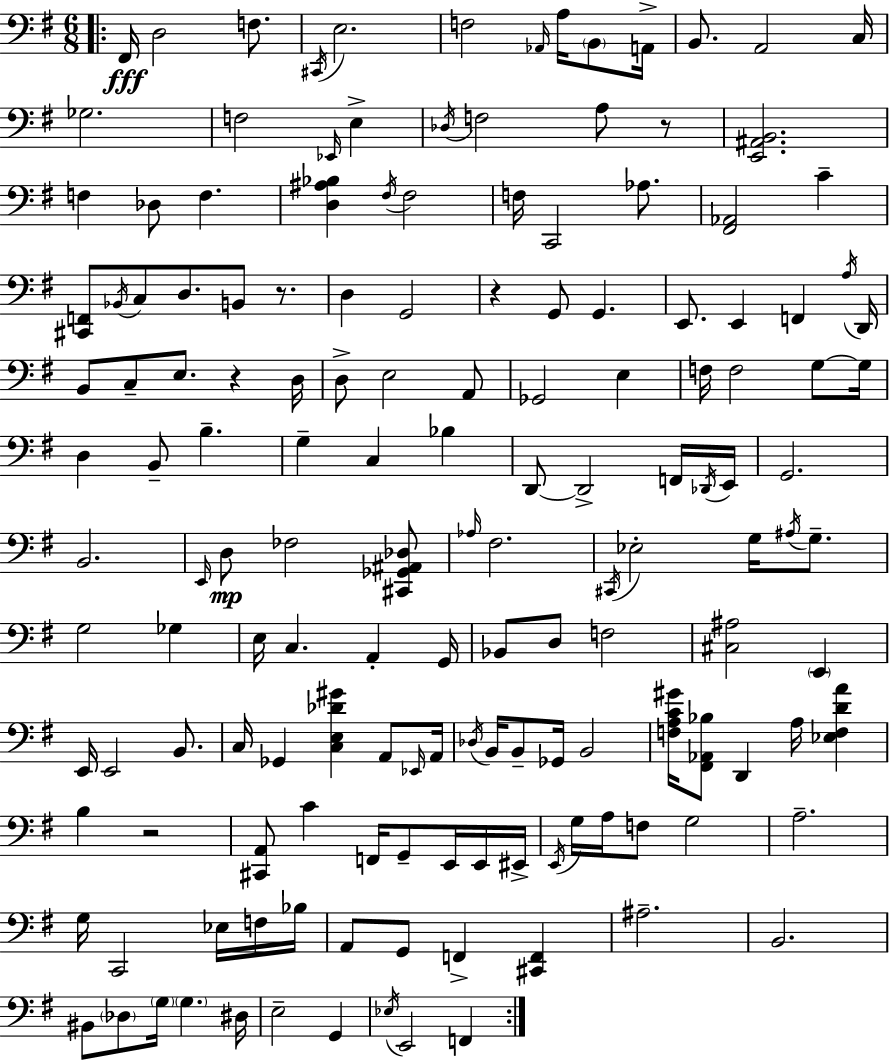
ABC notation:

X:1
T:
M:6/8
L:1/8
K:Em clef=bass
|: !fff!F,,/2 D,4 =F,3/2 | {/^C,,/2} E,6 | =F,4 {_A,,/2} =A,/2 B,, !accent!=A,,/2 | B,,3/2 A,,4 C,/2 |
_G,6 | =F,4 {_E,,/2} !accent!=E,2 | {/_D,/2} =F,4 A, z | [E,,^A,,B,,]6 |
=F,2 _D, =F,3 | [D,^A,_B,]2 {/F,/2} F,4 | =F,/2 C,,4 _A,3/2 | [F,,_A,,]4 !tenuto!C2 |
[^C,,=F,,] {/_B,,/2} =C, D,3/2 =B,, z3/2 | D,2 G,,4 | z2 G,, G,,3 | E,,3/2 E,,2 =F,,2 {/A,/2} D,,/2 |
B,, !tenuto!C, E,3/2 z2 D,/2 | !accent!D, E,4 A,, | _G,,4 E,2 | =F,/2 =F,4 G,- G,/2 |
D,2 !tenuto!B,, !tenuto!B,3 | !tenuto!G,2 C,2 _B,2 | D,,- !accent!D,,4 =F,,/2 {/_D,,/2} E,,/2 | G,,6 |
B,,6 | {E,,/2} !mp!D, _F,4 [^C,,_G,,^A,,_D,] | {_A,/2} F,6 | {/^C,,/2} ._E,4 G,/2 {/^A,/2} !tenuto!G,3/2 |
G,4 _G,2 | E,/2 C,3 .A,,2 G,,/2 | _B,, D, =F,4 | [^C,^A,]4 E,,2 |
E,,/2 E,,4 B,,3/2 | C,/2 _G,,2 [C,E,_D^G]2 A,, {_E,,/2} A,,/2 | {/_D,/2} B,,/2 !tenuto!B,, _G,,/2 B,,4 | [=F,A,C^G]/2 [^F,,_A,,_B,] D,,2 =A,/2 [_E,=F,D=A]2 |
B,2 z4 | [^C,,A,,] =C2 =F,,/2 !tenuto!G,, E,,/2 E,,/2 !accent!^E,,/2 | {/E,,/2} G,/2 A,/2 =F, G,4 | !tenuto!A,6 |
G,/2 C,,4 _E,/2 =F,/2 _B,/2 | A,, G,, !accent!=F,,2 [^C,,=F,,]2 | !tenuto!^A,6 | B,,6 |
^B,, _D, G,/2 G,3 ^D,/2 | !tenuto!E,4 G,,2 | {/_E,/2} =E,,4 =F,,2 :|